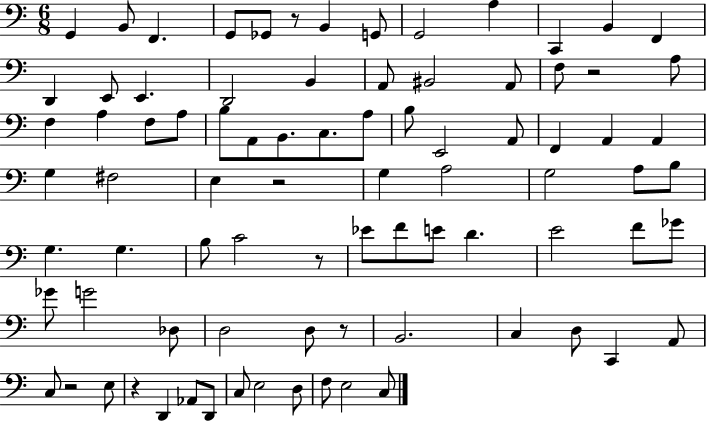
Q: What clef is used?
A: bass